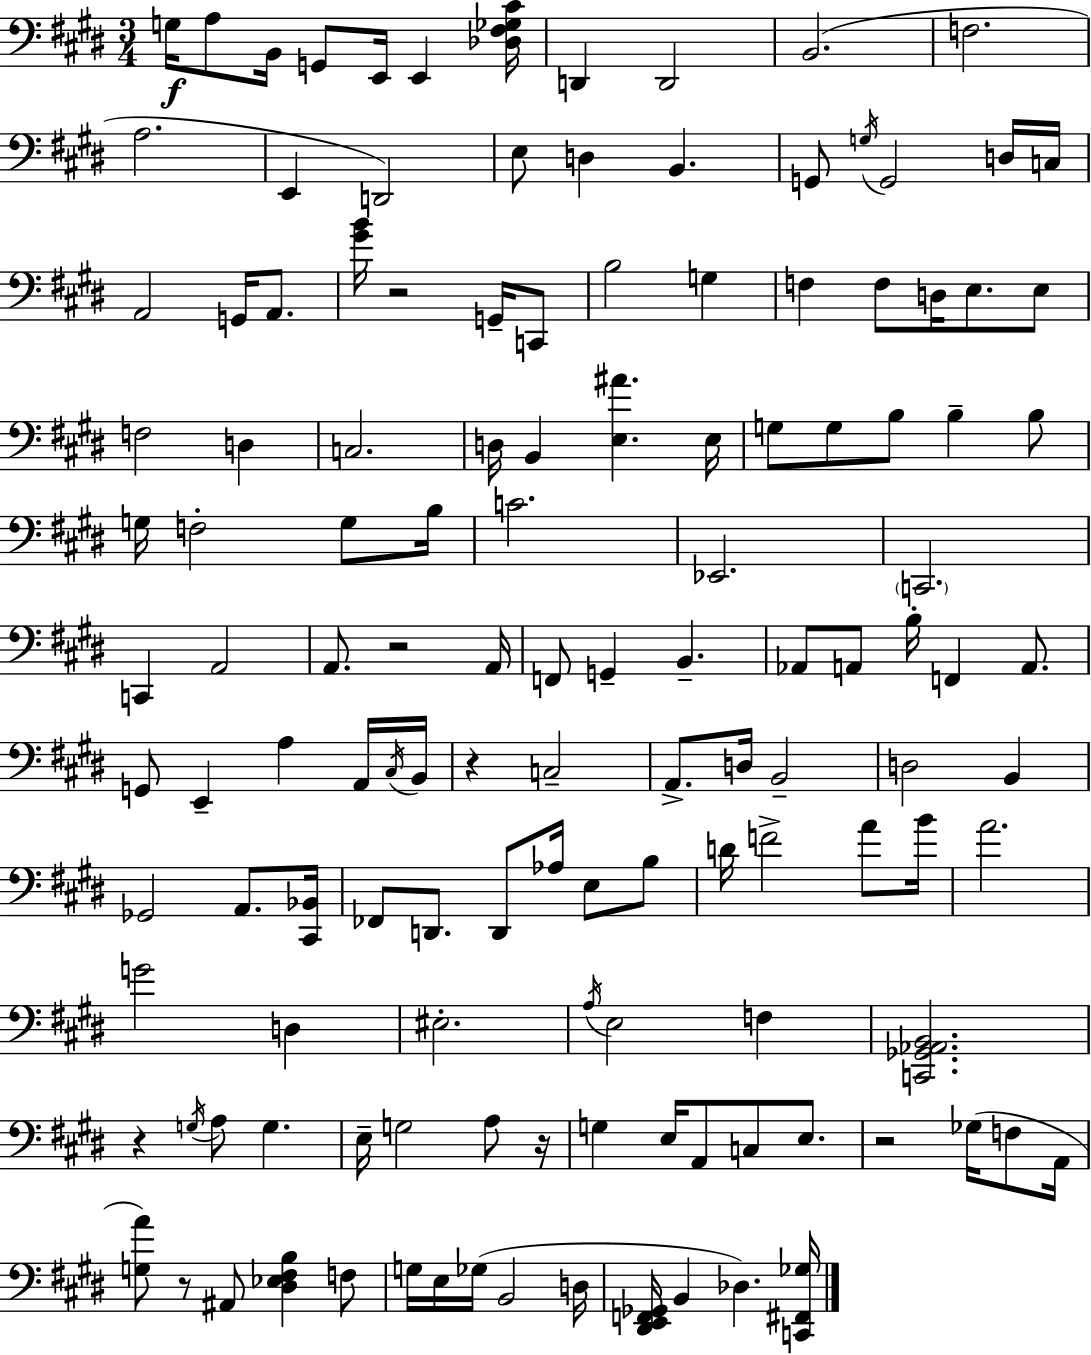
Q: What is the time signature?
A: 3/4